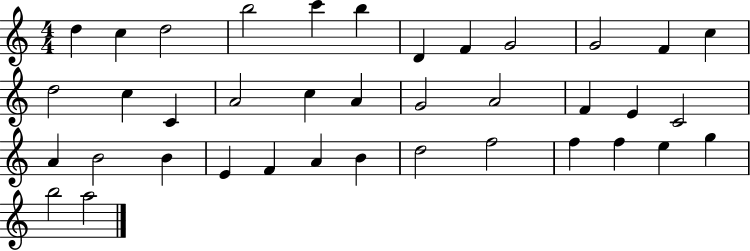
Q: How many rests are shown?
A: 0